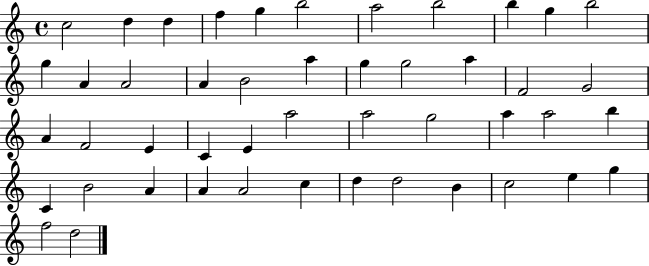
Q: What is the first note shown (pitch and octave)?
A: C5